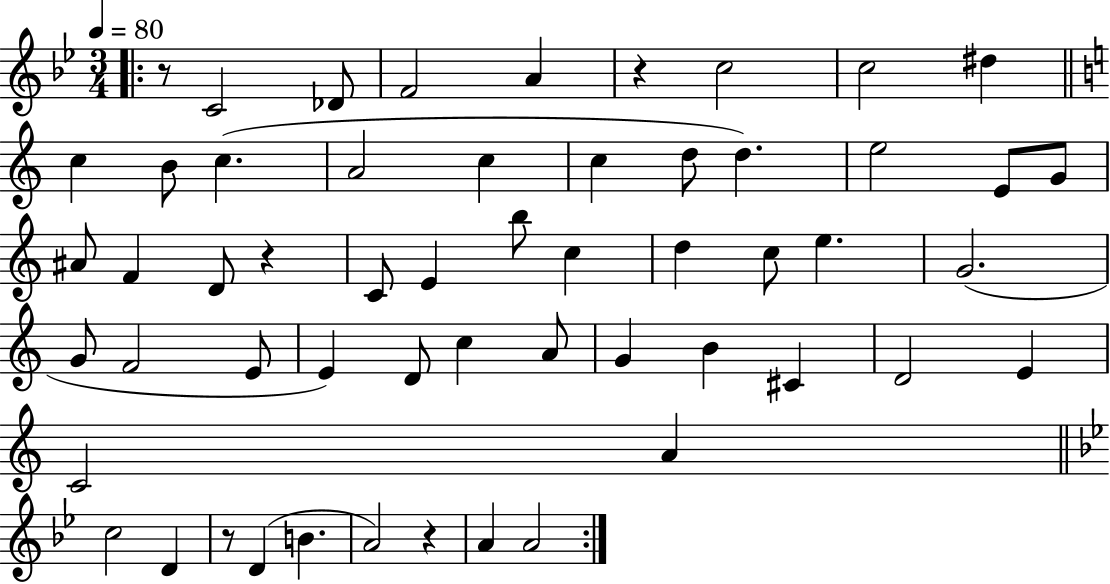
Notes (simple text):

R/e C4/h Db4/e F4/h A4/q R/q C5/h C5/h D#5/q C5/q B4/e C5/q. A4/h C5/q C5/q D5/e D5/q. E5/h E4/e G4/e A#4/e F4/q D4/e R/q C4/e E4/q B5/e C5/q D5/q C5/e E5/q. G4/h. G4/e F4/h E4/e E4/q D4/e C5/q A4/e G4/q B4/q C#4/q D4/h E4/q C4/h A4/q C5/h D4/q R/e D4/q B4/q. A4/h R/q A4/q A4/h